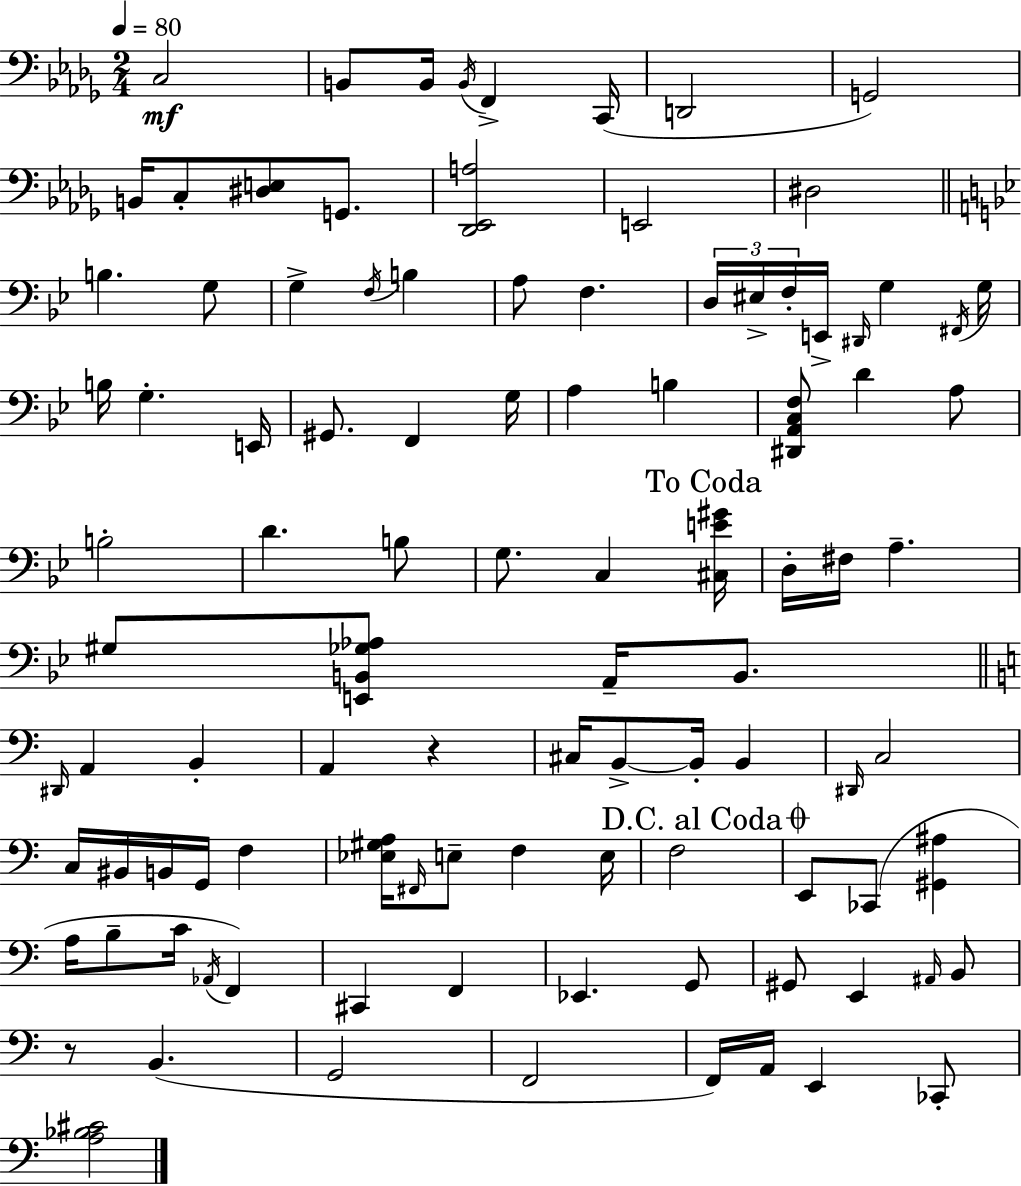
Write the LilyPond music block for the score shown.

{
  \clef bass
  \numericTimeSignature
  \time 2/4
  \key bes \minor
  \tempo 4 = 80
  c2\mf | b,8 b,16 \acciaccatura { b,16 } f,4-> c,16( | d,2 | g,2) | \break b,16 c8-. <dis e>8 g,8. | <des, ees, a>2 | e,2 | dis2 | \break \bar "||" \break \key bes \major b4. g8 | g4-> \acciaccatura { f16 } b4 | a8 f4. | \tuplet 3/2 { d16 eis16-> f16-. } e,16-> \grace { dis,16 } g4 \acciaccatura { fis,16 } g16 | \break b16 g4.-. e,16 | gis,8. f,4 g16 | a4 b4 | <dis, a, c f>8 d'4 a8 | \break b2-. | d'4. b8 | g8. c4 <cis e' gis'>16 | \once \override Score.RehearsalMark.break-visibility = #begin-of-line-invisible \once \override Score.RehearsalMark.self-alignment-X = #RIGHT \mark "To Coda" d16-. fis16 a4.-- | \break gis8 <e, b, ges aes>8 a,16-- b,8. | \bar "||" \break \key a \minor \grace { dis,16 } a,4 b,4-. | a,4 r4 | cis16 b,8->~ b,16-. b,4 | \grace { dis,16 } c2 | \break c16 bis,16 b,16 g,16 f4 | <ees gis a>16 \grace { fis,16 } e8-- f4 e16 | f2 | \once \override Score.RehearsalMark.break-visibility = #begin-of-line-invisible \once \override Score.RehearsalMark.self-alignment-X = #RIGHT \mark "D.C. al Coda" <>^\markup { \musicglyph "scripts.coda" } e,8 ces,8( <gis, ais>4 | \break a16 b8-- c'16 \acciaccatura { aes,16 }) f,4 | cis,4 f,4 | ees,4. g,8 | gis,8 e,4 \grace { ais,16 } b,8 | \break r8 b,4.( | g,2 | f,2 | f,16) a,16 e,4 ces,8-. | \break <a bes cis'>2 | \bar "|."
}